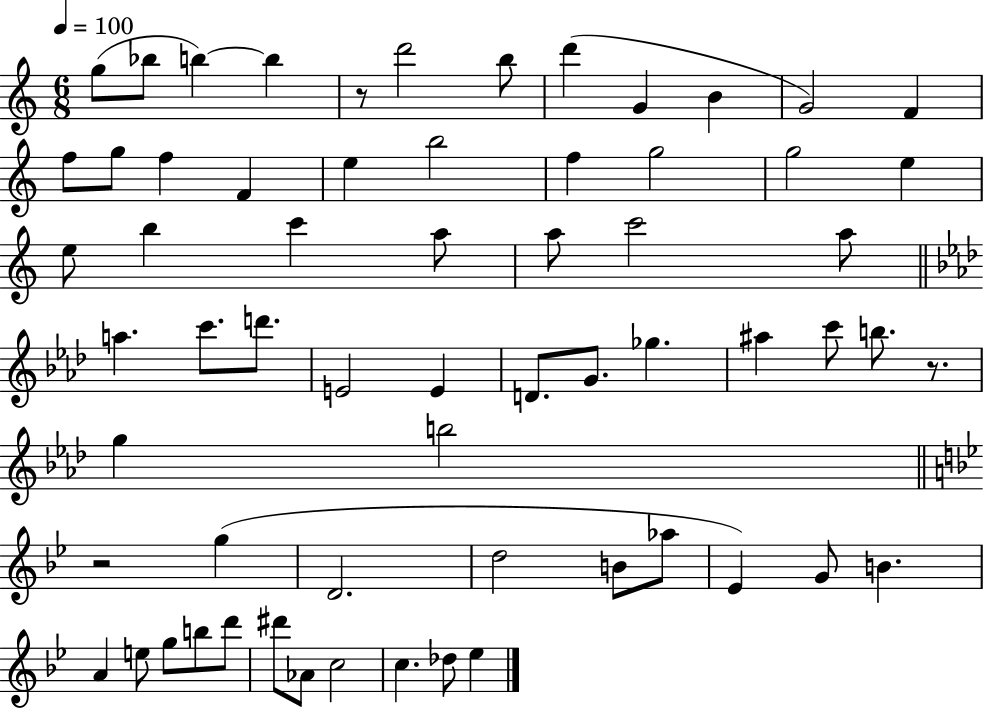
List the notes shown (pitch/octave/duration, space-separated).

G5/e Bb5/e B5/q B5/q R/e D6/h B5/e D6/q G4/q B4/q G4/h F4/q F5/e G5/e F5/q F4/q E5/q B5/h F5/q G5/h G5/h E5/q E5/e B5/q C6/q A5/e A5/e C6/h A5/e A5/q. C6/e. D6/e. E4/h E4/q D4/e. G4/e. Gb5/q. A#5/q C6/e B5/e. R/e. G5/q B5/h R/h G5/q D4/h. D5/h B4/e Ab5/e Eb4/q G4/e B4/q. A4/q E5/e G5/e B5/e D6/e D#6/e Ab4/e C5/h C5/q. Db5/e Eb5/q